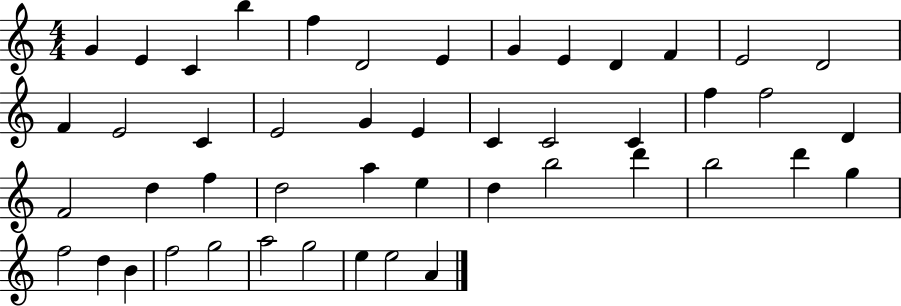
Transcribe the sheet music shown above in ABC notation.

X:1
T:
M:4/4
L:1/8
K:C
G2 E2 C2 b2 | f2 D4 E2 | G2 E2 D2 F2 | E4 D4 |
F2 E4 C2 | E4 G2 E2 | C2 C4 C2 | f2 f4 D2 |
F4 d2 f2 | d4 a2 e2 | d2 b4 d'2 | b4 d'2 g2 |
f4 d2 B2 | f4 g4 | a4 g4 | e2 e4 A2 |]